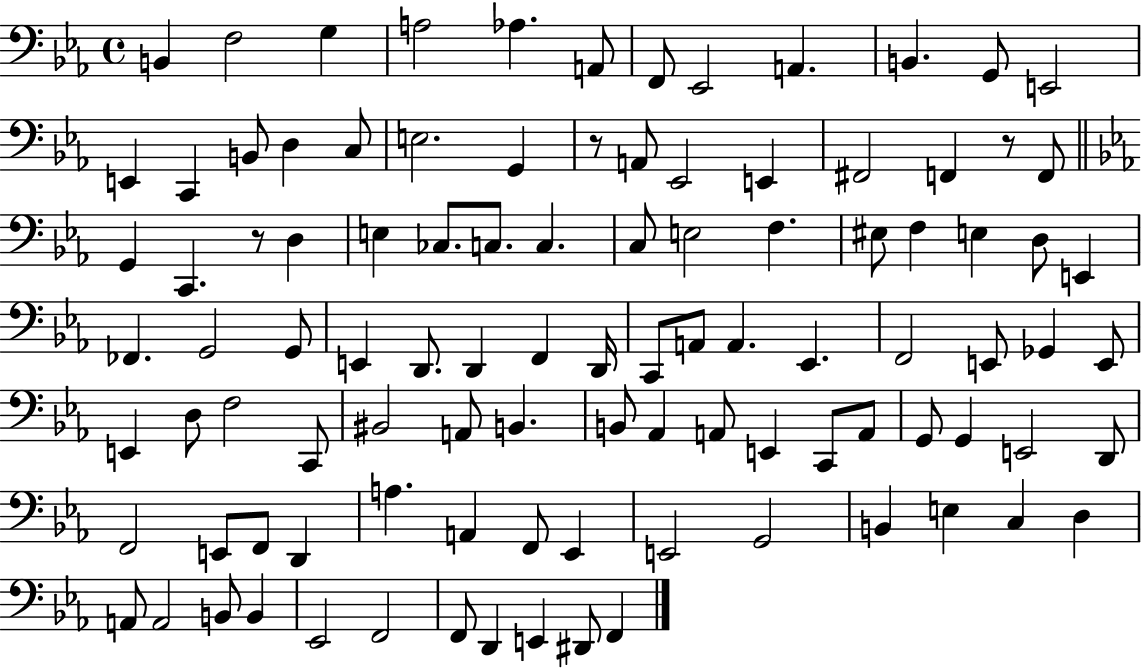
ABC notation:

X:1
T:
M:C
L:1/8
K:Eb clef=bass
=B,,2 F,4 G,2 | =A,4 _A,3 =A,, | F,, E,,4 =A,,3 | =B,,3 G,, =E,,4 |
=E,,2 C,,2 =B,, D,2 C, | =E,6 G,,2 | z =A,, E,,4 =E,,2 | ^F,,4 =F,,2 z =F,, ||
K:Cm clef=bass
G,,2 C,,3 z D,2 | =E,2 _C,3/2 =C,3/2 =C,3 | C, =E,4 F,3 | ^E, F,2 =E,2 D, =E,,2 |
_F,,3 G,,4 G,, | =E,,2 D,,3/2 D,,2 F,,2 D,,/2 | C,, =A,, =A,,3 E,,3 | F,,4 =E,, _G,,2 =E,, |
=E,,2 D, F,4 C,, | ^B,,4 =A,, =B,,3 | =B,, A,,2 =A,, =E,,2 C,, =A,, | G,, G,,2 =E,,4 D,, |
F,,4 =E,, F,, D,,2 | =A,3 =A,,2 F,, E,,2 | =E,,4 G,,4 | =B,,2 =E,2 C,2 D,2 |
=A,, =A,,4 =B,, =B,,2 | E,,4 F,,4 | F,, D,,2 =E,,2 ^D,, F,,2 |]